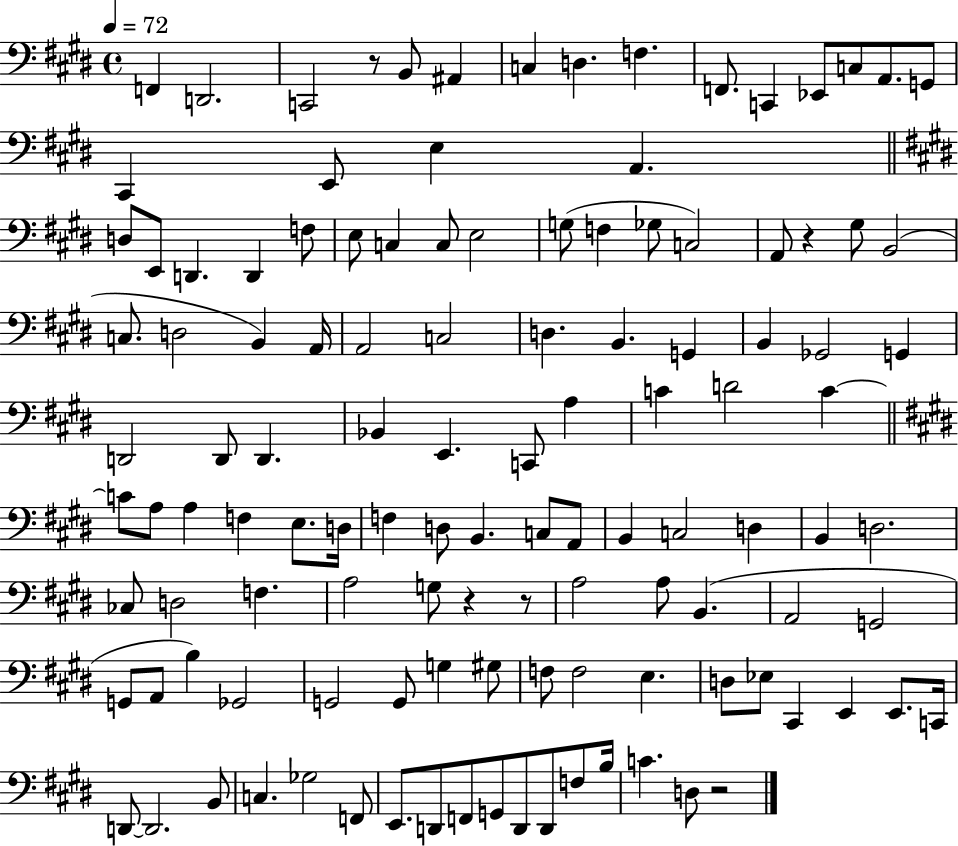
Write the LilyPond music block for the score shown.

{
  \clef bass
  \time 4/4
  \defaultTimeSignature
  \key e \major
  \tempo 4 = 72
  f,4 d,2. | c,2 r8 b,8 ais,4 | c4 d4. f4. | f,8. c,4 ees,8 c8 a,8. g,8 | \break cis,4 e,8 e4 a,4. | \bar "||" \break \key e \major d8 e,8 d,4. d,4 f8 | e8 c4 c8 e2 | g8( f4 ges8 c2) | a,8 r4 gis8 b,2( | \break c8. d2 b,4) a,16 | a,2 c2 | d4. b,4. g,4 | b,4 ges,2 g,4 | \break d,2 d,8 d,4. | bes,4 e,4. c,8 a4 | c'4 d'2 c'4~ | \bar "||" \break \key e \major c'8 a8 a4 f4 e8. d16 | f4 d8 b,4. c8 a,8 | b,4 c2 d4 | b,4 d2. | \break ces8 d2 f4. | a2 g8 r4 r8 | a2 a8 b,4.( | a,2 g,2 | \break g,8 a,8 b4) ges,2 | g,2 g,8 g4 gis8 | f8 f2 e4. | d8 ees8 cis,4 e,4 e,8. c,16 | \break d,8~ d,2. b,8 | c4. ges2 f,8 | e,8. d,8 f,8 g,8 d,8 d,8 f8 b16 | c'4. d8 r2 | \break \bar "|."
}